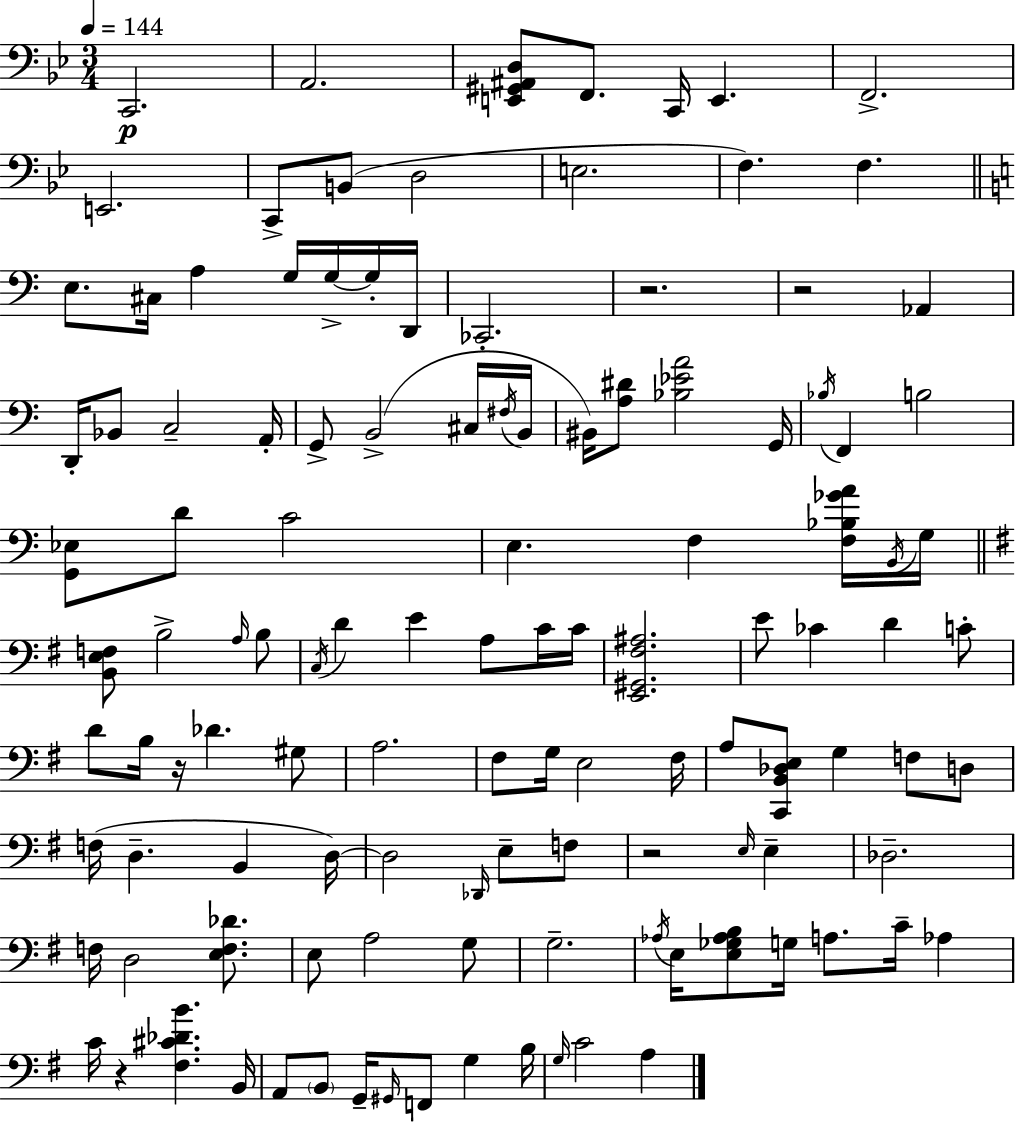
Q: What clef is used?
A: bass